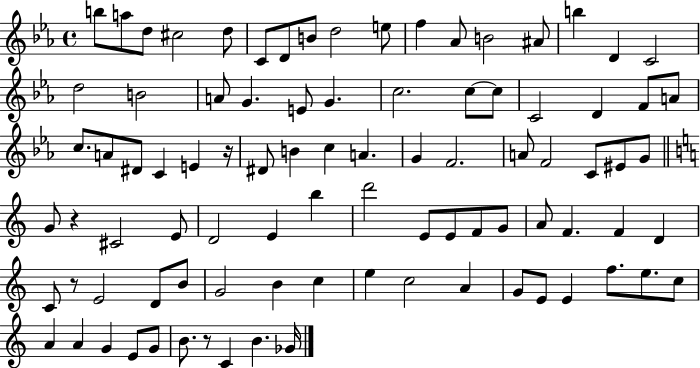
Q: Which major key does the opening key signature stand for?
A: Eb major